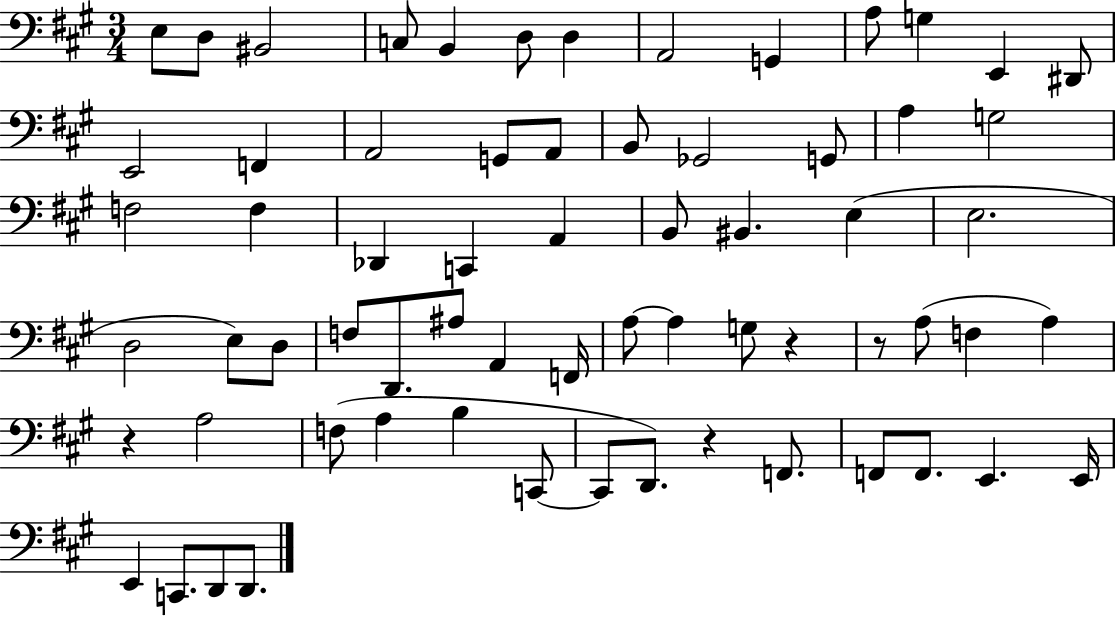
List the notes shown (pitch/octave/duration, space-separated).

E3/e D3/e B#2/h C3/e B2/q D3/e D3/q A2/h G2/q A3/e G3/q E2/q D#2/e E2/h F2/q A2/h G2/e A2/e B2/e Gb2/h G2/e A3/q G3/h F3/h F3/q Db2/q C2/q A2/q B2/e B#2/q. E3/q E3/h. D3/h E3/e D3/e F3/e D2/e. A#3/e A2/q F2/s A3/e A3/q G3/e R/q R/e A3/e F3/q A3/q R/q A3/h F3/e A3/q B3/q C2/e C2/e D2/e. R/q F2/e. F2/e F2/e. E2/q. E2/s E2/q C2/e. D2/e D2/e.